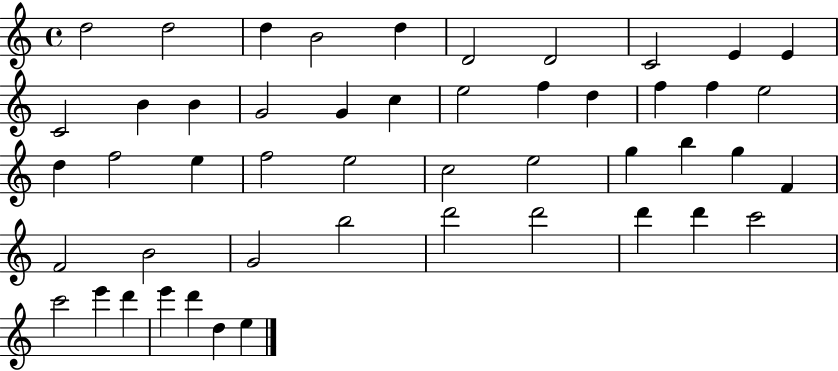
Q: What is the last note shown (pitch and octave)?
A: E5